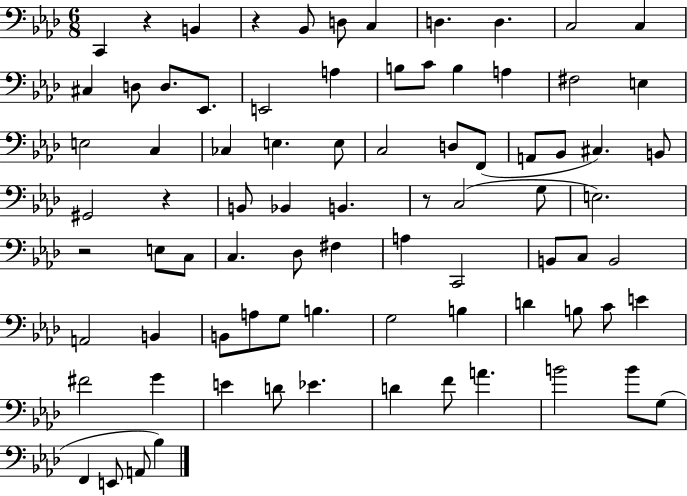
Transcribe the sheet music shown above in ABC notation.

X:1
T:
M:6/8
L:1/8
K:Ab clef=bass
C,,2 z2 =B,,2 | z2 B,, =D, C,2 | =D,3 =D,3 | C,4 C,2 |
^C,2 =D, =D,3/2 E,,3/2 | =E,,4 =A,2 | =B, C =B,2 =A,2 | ^F,4 =E,2 |
=E,4 C,2 | _C,2 =E,3 =E, | C,4 =D, (F,, | =A,, B,, ^C,3) =B,, |
^G,,4 z2 | =B,, _B,,2 =B,,3 | z (C,4 G, | =E,6) |
z4 =E, C, | C,3 D, ^F,2 | =A,2 C,,4 | =B,, C, =B,,4 |
=A,,4 =B,,2 | =B,, =A, G, =B,3 | G,4 =B,2 | =D2 =B, C =E2 |
^F4 G2 | =E2 =D _E3 | =D2 F =A3 | =B4 =B (G, |
F,,2 =E,, =A,, B,2) |]